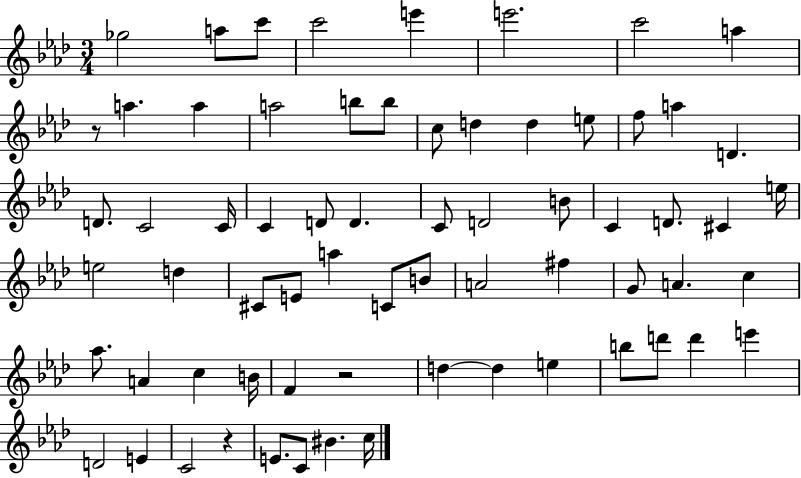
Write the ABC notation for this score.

X:1
T:
M:3/4
L:1/8
K:Ab
_g4 =a c' | c'4 =e'2 | =e'6 | c'4 =a2 |
z =a3 =a2 | =a4 =b =b | c =d2 =d2 =e | f =a2 =D3 |
=D3/2 C4 C/2 | C2 =D =D3 | C =D4 =B | C2 =D3/2 ^C2 =e/2 |
=e4 =d2 | ^C =E =a2 =C =B | =A4 ^f2 | G =A3 c2 |
a3/2 =A2 c2 =B/2 | F2 z4 | =d2- =d2 =e2 | =b =d' =d'2 =e'2 |
=D4 =E2 | C4 z2 | =E3/2 C ^B3 c/2 |]